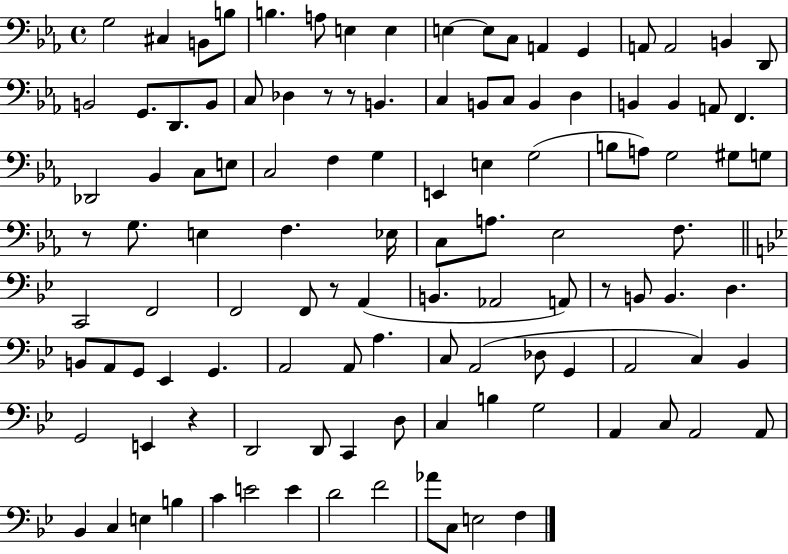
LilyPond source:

{
  \clef bass
  \time 4/4
  \defaultTimeSignature
  \key ees \major
  g2 cis4 b,8 b8 | b4. a8 e4 e4 | e4~ e8 c8 a,4 g,4 | a,8 a,2 b,4 d,8 | \break b,2 g,8. d,8. b,8 | c8 des4 r8 r8 b,4. | c4 b,8 c8 b,4 d4 | b,4 b,4 a,8 f,4. | \break des,2 bes,4 c8 e8 | c2 f4 g4 | e,4 e4 g2( | b8 a8) g2 gis8 g8 | \break r8 g8. e4 f4. ees16 | c8 a8. ees2 f8. | \bar "||" \break \key g \minor c,2 f,2 | f,2 f,8 r8 a,4( | b,4. aes,2 a,8) | r8 b,8 b,4. d4. | \break b,8 a,8 g,8 ees,4 g,4. | a,2 a,8 a4. | c8 a,2( des8 g,4 | a,2 c4) bes,4 | \break g,2 e,4 r4 | d,2 d,8 c,4 d8 | c4 b4 g2 | a,4 c8 a,2 a,8 | \break bes,4 c4 e4 b4 | c'4 e'2 e'4 | d'2 f'2 | aes'8 c8 e2 f4 | \break \bar "|."
}